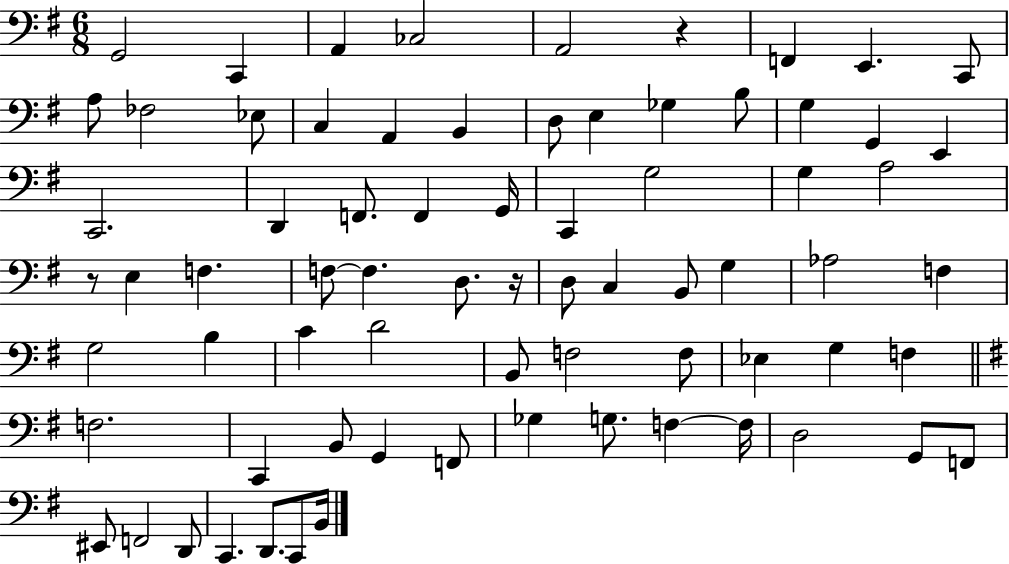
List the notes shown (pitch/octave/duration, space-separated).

G2/h C2/q A2/q Cb3/h A2/h R/q F2/q E2/q. C2/e A3/e Fb3/h Eb3/e C3/q A2/q B2/q D3/e E3/q Gb3/q B3/e G3/q G2/q E2/q C2/h. D2/q F2/e. F2/q G2/s C2/q G3/h G3/q A3/h R/e E3/q F3/q. F3/e F3/q. D3/e. R/s D3/e C3/q B2/e G3/q Ab3/h F3/q G3/h B3/q C4/q D4/h B2/e F3/h F3/e Eb3/q G3/q F3/q F3/h. C2/q B2/e G2/q F2/e Gb3/q G3/e. F3/q F3/s D3/h G2/e F2/e E#2/e F2/h D2/e C2/q. D2/e. C2/e B2/s